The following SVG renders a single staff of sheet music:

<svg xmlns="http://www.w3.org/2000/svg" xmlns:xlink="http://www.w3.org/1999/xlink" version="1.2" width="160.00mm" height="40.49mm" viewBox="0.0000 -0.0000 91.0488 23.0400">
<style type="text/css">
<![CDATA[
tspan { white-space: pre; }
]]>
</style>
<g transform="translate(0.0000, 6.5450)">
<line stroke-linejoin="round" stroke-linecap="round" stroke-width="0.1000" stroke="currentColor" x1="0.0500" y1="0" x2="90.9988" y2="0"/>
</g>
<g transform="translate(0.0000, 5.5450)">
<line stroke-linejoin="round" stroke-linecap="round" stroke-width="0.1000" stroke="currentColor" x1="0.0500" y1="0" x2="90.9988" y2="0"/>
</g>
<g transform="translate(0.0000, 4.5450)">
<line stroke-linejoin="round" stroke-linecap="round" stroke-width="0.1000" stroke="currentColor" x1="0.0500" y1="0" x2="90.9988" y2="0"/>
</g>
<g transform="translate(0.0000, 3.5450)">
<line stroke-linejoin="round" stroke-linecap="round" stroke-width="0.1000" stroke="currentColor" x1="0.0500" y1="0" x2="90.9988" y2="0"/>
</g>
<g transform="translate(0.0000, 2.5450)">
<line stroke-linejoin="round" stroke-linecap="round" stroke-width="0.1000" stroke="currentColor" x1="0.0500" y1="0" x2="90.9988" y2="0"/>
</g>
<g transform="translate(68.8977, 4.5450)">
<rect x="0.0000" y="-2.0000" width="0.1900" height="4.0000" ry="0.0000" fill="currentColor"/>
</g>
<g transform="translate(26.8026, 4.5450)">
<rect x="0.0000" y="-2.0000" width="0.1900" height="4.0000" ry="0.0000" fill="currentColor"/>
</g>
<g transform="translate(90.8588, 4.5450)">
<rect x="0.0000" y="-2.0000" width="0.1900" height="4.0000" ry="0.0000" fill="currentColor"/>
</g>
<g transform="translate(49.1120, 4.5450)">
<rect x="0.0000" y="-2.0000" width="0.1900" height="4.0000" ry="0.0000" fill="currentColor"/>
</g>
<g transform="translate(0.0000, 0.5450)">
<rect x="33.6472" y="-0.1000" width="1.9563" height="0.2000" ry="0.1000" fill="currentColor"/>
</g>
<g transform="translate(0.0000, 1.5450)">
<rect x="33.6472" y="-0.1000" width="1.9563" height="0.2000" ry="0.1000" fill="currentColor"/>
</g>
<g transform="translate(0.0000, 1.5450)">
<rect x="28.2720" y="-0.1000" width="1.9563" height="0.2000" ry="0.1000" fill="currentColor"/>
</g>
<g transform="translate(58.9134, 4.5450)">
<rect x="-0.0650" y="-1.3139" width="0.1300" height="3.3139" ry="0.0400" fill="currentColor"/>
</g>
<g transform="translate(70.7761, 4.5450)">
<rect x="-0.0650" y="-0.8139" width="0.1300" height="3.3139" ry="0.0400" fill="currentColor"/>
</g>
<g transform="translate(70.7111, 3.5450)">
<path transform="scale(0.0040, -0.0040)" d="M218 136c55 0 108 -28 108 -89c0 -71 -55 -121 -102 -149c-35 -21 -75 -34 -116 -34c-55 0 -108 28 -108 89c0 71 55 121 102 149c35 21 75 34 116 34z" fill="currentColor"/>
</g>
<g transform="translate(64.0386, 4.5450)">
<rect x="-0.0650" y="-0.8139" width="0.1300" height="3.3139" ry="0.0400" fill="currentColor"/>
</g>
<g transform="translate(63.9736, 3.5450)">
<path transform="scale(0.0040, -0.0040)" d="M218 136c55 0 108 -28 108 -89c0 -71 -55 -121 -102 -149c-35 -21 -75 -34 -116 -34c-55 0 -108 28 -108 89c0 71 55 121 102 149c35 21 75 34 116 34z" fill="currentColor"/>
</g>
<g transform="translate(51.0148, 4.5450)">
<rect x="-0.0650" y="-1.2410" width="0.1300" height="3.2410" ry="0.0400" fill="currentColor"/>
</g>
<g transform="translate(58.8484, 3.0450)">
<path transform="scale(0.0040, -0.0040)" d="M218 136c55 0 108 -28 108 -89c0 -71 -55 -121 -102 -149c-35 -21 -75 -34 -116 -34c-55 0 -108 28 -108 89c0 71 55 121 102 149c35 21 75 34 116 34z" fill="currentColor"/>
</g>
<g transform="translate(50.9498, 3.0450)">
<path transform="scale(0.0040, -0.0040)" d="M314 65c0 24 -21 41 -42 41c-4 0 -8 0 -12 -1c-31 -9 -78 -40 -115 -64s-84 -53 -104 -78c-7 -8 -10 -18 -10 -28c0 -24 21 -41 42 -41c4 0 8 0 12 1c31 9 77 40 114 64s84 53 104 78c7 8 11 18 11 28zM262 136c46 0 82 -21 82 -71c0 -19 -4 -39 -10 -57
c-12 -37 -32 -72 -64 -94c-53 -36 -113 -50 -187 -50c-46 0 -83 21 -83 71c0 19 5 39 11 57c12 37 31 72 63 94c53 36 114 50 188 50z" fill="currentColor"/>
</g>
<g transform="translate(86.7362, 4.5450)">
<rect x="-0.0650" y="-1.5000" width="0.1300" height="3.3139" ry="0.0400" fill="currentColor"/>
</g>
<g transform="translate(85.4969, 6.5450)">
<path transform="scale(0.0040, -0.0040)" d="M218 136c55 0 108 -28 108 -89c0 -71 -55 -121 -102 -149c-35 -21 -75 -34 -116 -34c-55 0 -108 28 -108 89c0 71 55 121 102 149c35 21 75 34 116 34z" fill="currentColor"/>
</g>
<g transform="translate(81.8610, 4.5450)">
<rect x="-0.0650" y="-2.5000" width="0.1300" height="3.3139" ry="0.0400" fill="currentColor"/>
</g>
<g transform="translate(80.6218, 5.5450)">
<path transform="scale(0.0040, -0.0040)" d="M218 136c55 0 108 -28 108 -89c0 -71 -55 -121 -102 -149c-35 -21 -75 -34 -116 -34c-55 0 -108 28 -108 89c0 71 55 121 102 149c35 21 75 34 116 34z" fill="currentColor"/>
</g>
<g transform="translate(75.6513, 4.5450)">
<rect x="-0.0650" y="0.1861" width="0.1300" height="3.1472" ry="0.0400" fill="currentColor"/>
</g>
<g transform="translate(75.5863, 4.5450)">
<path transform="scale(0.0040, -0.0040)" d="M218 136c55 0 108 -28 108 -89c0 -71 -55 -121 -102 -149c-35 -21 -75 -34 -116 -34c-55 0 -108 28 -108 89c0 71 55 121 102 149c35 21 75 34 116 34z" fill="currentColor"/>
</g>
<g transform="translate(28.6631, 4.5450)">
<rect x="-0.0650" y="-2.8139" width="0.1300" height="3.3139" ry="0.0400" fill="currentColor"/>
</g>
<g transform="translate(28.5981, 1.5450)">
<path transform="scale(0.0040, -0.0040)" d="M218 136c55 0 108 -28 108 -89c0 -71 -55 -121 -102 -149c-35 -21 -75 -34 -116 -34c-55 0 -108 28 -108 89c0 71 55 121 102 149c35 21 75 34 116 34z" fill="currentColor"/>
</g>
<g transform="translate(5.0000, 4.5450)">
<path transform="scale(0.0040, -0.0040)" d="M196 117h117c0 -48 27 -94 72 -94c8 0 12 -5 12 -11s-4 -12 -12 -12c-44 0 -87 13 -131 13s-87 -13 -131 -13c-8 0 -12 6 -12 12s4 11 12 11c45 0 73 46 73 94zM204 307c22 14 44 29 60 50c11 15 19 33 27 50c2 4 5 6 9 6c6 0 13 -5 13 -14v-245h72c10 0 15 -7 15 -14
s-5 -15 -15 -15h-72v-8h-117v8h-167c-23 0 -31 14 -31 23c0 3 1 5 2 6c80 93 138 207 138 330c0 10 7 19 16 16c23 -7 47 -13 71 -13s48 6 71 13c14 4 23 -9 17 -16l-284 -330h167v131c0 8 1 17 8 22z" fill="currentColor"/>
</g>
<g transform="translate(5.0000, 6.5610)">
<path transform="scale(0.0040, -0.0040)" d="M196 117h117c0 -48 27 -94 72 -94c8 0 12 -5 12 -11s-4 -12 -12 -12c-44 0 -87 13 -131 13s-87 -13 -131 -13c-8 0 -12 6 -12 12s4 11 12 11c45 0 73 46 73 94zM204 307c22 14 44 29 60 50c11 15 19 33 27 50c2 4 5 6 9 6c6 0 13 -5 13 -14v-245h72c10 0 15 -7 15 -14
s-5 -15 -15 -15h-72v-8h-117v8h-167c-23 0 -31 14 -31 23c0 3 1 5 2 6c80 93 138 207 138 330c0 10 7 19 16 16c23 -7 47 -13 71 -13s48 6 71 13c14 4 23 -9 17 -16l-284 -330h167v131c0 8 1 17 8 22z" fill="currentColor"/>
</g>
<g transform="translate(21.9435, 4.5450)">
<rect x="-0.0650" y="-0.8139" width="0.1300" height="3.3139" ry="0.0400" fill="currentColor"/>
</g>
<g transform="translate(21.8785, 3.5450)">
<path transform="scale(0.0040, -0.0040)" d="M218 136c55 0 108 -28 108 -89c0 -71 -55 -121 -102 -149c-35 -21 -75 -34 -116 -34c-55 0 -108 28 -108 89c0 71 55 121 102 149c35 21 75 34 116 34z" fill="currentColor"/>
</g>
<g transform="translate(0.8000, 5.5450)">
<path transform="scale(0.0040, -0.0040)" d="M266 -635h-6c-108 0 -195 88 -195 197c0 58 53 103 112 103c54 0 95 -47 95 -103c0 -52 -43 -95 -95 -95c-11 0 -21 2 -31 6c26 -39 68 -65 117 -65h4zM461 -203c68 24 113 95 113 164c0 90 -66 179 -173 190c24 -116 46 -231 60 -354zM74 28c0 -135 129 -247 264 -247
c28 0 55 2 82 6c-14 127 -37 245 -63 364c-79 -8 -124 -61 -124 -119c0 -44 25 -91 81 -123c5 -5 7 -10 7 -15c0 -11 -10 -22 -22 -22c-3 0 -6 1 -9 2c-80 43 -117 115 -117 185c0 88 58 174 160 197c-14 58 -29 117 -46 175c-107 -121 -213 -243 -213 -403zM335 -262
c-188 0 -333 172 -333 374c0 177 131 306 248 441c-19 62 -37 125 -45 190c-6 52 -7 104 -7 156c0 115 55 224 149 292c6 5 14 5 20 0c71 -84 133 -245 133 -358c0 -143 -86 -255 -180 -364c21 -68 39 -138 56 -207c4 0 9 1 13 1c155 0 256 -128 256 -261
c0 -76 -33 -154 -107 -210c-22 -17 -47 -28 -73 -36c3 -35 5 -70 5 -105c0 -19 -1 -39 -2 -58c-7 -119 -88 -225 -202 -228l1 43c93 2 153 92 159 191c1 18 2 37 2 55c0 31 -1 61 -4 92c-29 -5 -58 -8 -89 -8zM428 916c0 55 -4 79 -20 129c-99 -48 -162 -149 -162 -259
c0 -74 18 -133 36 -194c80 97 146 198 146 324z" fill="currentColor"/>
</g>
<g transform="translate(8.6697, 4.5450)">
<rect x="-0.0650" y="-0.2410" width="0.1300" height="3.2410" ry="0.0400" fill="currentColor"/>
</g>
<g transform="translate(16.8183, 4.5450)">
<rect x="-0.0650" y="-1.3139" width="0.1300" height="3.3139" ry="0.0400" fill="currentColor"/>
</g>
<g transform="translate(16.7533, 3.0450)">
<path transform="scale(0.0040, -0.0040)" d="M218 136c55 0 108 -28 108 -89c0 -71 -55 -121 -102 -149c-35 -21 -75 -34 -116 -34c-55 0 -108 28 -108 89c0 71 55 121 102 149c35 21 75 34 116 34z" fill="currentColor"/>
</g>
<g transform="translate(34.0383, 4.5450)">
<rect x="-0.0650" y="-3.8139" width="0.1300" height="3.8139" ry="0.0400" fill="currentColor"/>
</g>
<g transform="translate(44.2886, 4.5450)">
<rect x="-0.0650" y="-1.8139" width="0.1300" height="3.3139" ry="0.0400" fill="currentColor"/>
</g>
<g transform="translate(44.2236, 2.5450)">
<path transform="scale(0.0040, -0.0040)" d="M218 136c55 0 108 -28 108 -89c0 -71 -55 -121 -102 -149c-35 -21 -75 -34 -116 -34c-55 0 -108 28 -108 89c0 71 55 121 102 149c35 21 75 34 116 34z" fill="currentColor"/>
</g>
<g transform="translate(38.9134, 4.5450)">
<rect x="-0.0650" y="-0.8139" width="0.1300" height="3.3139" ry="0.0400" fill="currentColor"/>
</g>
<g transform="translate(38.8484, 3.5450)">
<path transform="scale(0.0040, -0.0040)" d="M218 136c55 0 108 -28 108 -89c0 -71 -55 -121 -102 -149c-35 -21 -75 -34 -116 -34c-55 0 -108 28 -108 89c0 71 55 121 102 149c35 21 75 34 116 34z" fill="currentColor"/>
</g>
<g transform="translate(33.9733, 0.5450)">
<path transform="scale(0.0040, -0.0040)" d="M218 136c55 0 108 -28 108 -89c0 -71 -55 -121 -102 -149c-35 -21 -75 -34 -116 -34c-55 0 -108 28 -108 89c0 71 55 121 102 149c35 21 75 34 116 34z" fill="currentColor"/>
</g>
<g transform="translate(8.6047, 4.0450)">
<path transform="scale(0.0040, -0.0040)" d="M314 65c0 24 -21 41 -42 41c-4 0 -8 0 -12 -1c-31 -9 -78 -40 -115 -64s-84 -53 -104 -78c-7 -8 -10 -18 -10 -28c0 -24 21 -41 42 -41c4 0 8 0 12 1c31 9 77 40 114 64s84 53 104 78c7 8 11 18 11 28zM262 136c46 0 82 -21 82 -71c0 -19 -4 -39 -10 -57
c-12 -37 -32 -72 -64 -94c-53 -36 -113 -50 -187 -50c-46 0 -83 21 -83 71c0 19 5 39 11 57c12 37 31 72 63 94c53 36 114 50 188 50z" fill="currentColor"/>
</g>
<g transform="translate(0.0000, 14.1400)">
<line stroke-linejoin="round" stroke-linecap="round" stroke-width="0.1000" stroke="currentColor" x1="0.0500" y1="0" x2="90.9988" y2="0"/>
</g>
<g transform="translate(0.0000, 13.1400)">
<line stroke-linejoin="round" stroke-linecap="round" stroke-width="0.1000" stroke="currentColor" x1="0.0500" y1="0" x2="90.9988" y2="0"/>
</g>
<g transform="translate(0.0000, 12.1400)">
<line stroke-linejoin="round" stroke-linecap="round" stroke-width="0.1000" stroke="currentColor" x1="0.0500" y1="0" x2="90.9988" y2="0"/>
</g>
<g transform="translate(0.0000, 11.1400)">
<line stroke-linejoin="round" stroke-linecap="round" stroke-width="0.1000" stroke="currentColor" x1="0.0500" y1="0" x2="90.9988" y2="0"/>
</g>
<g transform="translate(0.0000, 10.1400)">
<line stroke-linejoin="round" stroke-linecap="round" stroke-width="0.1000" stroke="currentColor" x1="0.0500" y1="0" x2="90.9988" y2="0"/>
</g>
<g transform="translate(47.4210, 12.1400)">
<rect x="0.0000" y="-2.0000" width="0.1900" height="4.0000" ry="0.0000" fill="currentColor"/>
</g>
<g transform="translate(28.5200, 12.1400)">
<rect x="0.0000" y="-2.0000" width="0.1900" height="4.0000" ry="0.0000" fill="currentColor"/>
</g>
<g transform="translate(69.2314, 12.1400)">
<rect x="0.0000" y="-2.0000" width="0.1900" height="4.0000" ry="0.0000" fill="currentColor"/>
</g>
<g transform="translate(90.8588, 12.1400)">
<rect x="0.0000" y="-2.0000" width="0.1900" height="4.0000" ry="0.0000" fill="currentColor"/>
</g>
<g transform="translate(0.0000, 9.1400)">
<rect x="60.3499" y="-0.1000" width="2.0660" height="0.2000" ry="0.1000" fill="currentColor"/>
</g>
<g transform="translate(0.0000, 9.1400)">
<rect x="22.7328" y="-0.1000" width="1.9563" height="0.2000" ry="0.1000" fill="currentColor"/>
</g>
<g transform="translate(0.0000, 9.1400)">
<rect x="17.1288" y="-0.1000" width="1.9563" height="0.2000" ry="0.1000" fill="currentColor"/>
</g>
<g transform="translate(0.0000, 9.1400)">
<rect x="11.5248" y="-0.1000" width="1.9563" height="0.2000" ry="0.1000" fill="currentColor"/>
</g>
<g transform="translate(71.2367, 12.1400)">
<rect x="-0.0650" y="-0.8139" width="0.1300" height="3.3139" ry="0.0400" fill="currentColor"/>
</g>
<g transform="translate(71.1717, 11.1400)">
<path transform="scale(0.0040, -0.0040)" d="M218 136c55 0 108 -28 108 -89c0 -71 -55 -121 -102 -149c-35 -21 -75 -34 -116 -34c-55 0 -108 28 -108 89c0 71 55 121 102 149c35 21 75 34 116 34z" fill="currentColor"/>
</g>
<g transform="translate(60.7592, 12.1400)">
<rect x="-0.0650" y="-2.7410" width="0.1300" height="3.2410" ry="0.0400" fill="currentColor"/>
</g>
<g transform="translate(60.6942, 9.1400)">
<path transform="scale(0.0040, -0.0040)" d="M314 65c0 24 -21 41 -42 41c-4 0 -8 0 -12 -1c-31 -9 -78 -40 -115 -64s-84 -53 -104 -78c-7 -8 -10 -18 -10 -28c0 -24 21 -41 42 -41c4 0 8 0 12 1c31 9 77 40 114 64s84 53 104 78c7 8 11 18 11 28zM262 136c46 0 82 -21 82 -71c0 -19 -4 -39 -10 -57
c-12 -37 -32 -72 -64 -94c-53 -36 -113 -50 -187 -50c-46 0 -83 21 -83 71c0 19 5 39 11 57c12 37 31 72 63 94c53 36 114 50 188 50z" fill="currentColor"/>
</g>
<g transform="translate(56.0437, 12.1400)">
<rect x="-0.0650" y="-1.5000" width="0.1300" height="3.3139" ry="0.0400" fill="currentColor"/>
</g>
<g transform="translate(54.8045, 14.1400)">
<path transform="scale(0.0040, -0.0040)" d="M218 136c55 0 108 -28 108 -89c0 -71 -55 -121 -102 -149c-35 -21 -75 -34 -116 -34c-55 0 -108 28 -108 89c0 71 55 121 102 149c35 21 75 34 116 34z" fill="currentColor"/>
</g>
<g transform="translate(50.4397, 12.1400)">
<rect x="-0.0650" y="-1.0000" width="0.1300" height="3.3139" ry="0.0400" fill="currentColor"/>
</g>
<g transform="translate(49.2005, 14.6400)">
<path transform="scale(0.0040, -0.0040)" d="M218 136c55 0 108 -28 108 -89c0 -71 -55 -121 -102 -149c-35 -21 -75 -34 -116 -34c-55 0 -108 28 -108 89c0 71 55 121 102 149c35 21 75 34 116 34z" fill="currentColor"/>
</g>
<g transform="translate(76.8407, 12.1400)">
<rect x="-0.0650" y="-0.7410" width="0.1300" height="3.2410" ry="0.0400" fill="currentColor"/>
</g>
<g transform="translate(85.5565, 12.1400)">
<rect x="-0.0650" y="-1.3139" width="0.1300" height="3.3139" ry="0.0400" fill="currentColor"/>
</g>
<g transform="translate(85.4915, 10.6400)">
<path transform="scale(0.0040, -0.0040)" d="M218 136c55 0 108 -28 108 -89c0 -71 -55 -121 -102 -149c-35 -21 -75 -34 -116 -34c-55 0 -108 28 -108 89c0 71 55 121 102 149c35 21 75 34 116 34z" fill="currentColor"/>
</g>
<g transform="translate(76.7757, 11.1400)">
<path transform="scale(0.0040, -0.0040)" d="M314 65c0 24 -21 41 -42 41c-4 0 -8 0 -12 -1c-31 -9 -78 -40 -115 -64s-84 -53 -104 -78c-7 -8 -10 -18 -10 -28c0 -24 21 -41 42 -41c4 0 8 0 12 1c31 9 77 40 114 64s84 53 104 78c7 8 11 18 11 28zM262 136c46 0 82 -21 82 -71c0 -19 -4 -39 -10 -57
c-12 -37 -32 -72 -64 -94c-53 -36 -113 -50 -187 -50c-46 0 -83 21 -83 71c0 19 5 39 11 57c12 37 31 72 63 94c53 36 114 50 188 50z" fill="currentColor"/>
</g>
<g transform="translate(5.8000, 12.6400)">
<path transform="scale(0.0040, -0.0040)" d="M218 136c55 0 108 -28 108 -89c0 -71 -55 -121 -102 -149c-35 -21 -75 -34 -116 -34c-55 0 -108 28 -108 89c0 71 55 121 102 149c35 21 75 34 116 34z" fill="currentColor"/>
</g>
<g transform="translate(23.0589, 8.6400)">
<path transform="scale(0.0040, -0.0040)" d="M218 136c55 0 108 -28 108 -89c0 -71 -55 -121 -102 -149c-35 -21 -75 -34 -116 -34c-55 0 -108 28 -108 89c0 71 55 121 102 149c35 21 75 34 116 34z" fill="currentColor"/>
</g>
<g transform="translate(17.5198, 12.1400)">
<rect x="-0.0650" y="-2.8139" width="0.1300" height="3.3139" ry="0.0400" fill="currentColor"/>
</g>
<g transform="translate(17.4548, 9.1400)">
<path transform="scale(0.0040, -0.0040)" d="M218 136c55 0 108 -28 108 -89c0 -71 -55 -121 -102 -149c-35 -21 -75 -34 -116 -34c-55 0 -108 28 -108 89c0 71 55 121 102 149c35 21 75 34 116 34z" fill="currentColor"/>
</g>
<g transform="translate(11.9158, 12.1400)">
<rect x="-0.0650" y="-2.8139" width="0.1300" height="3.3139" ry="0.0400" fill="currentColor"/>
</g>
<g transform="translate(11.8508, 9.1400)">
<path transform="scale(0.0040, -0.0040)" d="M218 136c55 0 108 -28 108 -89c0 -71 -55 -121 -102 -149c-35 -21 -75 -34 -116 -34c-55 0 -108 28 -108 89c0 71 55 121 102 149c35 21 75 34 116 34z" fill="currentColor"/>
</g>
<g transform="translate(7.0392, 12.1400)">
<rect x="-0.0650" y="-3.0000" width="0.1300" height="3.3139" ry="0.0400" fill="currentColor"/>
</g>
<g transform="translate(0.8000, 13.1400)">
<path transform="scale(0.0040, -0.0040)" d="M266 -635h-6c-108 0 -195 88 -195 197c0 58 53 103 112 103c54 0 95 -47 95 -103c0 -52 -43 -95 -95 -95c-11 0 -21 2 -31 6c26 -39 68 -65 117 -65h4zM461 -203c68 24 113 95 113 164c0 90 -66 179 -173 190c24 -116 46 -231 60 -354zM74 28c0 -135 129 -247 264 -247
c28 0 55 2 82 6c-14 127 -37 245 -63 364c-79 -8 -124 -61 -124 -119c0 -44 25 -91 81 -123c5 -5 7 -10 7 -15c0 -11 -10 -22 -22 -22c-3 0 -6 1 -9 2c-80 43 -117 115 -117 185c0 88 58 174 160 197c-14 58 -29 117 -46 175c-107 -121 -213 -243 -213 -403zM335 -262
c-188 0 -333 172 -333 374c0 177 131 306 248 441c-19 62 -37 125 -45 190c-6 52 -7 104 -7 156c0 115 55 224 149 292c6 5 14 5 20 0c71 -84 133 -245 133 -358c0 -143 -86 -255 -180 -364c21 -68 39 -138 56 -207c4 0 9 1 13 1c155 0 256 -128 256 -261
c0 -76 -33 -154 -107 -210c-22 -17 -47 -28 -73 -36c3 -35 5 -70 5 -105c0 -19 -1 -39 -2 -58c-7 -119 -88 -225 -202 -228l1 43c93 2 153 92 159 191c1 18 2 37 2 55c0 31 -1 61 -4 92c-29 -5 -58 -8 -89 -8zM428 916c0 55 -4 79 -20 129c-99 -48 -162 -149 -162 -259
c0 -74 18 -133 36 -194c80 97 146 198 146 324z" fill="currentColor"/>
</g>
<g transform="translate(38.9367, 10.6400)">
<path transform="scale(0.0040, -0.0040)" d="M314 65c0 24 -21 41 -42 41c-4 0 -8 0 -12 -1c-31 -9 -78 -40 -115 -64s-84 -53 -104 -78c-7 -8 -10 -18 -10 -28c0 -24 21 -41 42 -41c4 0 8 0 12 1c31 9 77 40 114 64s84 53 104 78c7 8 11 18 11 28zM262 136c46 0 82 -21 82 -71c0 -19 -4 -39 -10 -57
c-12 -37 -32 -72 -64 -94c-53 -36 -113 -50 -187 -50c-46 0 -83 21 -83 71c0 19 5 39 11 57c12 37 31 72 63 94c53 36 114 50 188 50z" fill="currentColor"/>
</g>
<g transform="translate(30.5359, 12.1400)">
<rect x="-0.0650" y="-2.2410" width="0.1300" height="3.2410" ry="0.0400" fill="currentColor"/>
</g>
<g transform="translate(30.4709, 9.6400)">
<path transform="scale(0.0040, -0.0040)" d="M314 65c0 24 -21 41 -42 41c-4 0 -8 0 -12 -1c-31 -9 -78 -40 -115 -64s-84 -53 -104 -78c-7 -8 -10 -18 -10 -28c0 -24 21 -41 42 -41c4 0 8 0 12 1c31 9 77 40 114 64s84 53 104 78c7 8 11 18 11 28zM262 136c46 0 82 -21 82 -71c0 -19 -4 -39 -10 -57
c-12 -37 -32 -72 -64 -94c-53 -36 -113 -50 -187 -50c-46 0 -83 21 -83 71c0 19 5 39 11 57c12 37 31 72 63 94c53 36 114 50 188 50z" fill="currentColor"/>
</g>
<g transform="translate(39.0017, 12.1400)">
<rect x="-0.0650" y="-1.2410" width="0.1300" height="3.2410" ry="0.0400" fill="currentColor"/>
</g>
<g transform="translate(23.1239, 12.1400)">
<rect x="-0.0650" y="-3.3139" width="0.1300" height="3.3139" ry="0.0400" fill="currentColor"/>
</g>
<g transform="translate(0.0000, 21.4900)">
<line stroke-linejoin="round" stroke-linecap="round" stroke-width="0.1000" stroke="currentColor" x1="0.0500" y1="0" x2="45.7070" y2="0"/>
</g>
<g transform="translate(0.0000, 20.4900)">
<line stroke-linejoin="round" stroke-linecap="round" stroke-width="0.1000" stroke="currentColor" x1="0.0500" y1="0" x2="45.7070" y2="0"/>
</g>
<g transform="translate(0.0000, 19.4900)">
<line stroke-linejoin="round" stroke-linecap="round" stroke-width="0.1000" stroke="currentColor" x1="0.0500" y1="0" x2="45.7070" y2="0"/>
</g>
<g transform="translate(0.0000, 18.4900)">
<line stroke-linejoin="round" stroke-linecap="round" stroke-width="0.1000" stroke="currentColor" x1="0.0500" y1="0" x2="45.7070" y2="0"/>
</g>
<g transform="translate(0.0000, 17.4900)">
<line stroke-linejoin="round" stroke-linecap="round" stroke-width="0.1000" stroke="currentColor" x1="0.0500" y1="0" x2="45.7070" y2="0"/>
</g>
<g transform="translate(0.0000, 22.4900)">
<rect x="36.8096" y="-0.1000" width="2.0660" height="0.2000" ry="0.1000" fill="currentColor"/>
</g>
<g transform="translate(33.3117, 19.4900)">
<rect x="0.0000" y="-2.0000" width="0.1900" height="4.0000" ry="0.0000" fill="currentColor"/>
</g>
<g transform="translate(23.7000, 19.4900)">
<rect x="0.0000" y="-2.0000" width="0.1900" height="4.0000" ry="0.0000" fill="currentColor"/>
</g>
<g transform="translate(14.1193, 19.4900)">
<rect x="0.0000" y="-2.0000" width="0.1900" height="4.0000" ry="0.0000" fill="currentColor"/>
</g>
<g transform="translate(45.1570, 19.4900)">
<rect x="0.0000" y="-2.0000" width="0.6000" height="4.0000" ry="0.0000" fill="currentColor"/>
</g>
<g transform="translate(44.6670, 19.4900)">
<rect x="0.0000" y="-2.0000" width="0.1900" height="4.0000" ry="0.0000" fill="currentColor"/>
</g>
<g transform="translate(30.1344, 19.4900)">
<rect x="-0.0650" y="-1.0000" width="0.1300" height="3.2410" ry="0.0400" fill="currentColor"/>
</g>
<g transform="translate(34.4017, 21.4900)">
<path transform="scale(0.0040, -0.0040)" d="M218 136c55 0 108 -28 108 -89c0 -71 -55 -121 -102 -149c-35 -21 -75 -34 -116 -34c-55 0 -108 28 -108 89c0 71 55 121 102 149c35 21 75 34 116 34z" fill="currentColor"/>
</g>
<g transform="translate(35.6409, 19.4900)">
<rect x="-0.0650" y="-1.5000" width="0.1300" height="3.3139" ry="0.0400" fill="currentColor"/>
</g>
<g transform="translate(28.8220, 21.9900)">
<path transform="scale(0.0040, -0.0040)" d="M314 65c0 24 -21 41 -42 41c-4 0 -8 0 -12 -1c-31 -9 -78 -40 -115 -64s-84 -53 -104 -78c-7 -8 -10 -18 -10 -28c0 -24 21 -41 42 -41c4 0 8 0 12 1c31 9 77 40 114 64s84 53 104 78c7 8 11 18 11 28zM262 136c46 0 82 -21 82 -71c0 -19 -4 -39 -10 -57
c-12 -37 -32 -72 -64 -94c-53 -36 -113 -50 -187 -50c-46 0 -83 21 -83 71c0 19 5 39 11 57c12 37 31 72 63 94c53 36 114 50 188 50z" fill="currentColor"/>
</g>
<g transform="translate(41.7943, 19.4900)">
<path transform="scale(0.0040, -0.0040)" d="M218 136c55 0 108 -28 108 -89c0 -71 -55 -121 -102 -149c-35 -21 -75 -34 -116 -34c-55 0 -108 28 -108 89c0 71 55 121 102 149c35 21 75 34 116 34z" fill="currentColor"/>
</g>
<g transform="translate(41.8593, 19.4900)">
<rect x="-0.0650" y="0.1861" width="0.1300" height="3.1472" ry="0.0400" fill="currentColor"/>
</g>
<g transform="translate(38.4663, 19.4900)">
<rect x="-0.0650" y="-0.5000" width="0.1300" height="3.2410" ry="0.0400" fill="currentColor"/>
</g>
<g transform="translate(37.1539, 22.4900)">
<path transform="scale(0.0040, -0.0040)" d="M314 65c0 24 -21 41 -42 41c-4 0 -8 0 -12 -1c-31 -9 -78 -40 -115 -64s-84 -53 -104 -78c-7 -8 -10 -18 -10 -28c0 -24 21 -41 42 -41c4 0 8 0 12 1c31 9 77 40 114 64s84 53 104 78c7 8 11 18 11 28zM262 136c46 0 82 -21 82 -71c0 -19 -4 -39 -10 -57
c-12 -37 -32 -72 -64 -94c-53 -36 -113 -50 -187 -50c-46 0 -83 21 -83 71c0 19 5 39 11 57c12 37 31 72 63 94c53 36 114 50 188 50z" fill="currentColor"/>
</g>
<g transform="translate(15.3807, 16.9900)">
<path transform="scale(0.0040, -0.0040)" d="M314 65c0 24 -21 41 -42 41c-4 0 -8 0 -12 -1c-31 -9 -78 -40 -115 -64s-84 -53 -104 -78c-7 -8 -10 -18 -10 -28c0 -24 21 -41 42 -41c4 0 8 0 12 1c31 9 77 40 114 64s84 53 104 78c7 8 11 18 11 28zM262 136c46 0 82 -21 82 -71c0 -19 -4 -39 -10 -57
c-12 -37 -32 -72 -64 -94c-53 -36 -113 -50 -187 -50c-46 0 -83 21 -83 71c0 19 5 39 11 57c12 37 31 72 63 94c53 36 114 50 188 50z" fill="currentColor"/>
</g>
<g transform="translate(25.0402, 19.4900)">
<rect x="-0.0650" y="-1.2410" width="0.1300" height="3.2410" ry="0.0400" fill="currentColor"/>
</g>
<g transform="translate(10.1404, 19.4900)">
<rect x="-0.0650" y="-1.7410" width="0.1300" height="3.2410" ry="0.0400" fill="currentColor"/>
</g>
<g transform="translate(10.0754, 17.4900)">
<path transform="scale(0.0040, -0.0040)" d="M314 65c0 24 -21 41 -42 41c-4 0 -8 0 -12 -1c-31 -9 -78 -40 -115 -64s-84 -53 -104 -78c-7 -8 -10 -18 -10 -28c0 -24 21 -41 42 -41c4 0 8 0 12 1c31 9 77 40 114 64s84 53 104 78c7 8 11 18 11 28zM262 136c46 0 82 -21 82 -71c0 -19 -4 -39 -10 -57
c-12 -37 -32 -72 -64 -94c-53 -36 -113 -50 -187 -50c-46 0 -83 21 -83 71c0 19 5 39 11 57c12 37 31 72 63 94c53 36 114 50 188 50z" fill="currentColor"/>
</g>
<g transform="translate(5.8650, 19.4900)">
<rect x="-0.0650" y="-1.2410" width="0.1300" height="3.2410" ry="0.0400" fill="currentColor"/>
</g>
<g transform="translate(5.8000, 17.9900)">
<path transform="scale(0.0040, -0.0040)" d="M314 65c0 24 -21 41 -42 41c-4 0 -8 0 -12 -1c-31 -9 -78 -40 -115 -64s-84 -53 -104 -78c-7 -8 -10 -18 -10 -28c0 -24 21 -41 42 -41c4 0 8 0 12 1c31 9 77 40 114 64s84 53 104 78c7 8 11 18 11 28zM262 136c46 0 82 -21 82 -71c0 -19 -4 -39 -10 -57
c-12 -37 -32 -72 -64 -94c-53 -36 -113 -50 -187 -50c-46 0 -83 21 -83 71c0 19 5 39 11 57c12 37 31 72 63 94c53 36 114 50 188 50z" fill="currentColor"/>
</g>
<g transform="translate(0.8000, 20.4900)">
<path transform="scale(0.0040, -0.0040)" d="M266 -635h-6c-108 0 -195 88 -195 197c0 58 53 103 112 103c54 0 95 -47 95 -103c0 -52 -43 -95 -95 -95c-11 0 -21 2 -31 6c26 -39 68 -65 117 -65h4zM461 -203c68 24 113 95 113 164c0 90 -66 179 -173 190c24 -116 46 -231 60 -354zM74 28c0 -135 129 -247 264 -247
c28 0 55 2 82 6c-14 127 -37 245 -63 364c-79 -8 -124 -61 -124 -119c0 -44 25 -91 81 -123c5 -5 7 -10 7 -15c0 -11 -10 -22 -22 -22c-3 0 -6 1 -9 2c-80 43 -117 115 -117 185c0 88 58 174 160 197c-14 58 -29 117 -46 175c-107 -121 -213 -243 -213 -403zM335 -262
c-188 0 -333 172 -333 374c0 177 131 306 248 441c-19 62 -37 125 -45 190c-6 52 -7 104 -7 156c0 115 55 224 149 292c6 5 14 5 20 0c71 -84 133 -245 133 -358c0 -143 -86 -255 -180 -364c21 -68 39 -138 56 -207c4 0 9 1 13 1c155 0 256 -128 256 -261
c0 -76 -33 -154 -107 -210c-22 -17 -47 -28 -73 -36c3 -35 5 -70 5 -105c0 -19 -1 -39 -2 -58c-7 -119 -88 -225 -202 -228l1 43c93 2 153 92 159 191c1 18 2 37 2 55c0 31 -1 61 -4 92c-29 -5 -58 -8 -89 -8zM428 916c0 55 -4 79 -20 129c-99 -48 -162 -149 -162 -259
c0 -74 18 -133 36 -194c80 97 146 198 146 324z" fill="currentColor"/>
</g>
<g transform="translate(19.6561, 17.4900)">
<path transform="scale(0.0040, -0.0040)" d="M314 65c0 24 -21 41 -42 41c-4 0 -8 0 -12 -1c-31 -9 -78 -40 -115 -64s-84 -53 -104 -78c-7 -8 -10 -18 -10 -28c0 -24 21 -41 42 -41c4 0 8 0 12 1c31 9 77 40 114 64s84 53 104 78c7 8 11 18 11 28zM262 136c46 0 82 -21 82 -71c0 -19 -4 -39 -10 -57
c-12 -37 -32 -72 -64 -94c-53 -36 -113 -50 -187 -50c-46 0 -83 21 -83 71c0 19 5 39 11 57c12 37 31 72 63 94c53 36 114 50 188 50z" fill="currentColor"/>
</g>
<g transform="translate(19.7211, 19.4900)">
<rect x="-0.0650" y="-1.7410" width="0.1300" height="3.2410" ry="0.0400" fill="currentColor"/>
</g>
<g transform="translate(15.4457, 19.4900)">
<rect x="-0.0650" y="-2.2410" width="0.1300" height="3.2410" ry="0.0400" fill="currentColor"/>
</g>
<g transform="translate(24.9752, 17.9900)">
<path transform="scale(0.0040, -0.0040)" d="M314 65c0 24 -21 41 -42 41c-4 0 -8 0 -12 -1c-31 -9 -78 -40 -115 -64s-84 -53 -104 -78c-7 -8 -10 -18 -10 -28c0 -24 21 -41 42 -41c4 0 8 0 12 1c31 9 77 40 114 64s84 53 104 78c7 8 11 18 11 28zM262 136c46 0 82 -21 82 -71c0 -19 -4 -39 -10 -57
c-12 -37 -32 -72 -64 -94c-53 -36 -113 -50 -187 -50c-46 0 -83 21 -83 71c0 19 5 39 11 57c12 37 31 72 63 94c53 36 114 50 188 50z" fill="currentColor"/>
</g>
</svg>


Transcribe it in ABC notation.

X:1
T:
M:4/4
L:1/8
K:C
c4 e2 d2 | a2 c'2 d2 f2 | e4 e2 d2 | d2 B2 G2 E2 |
A2 a2 a2 b2 | g4 e4 | D2 E2 a4 | d2 d4 e2 |
e4 f4 | g4 f4 | e4 D4 | E2 C4 B2 |]